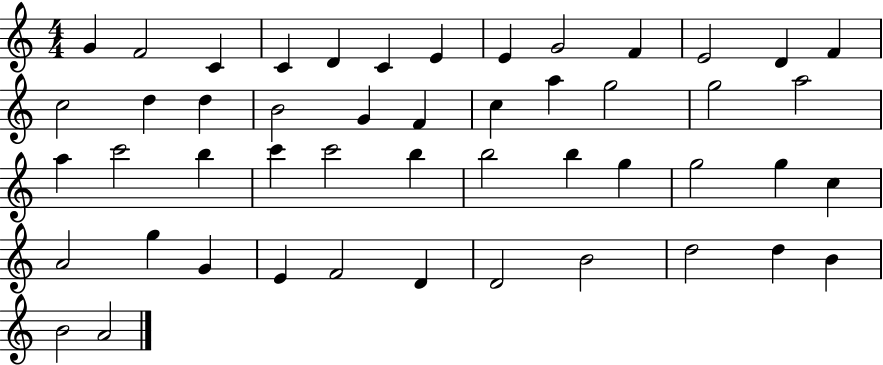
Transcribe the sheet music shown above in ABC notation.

X:1
T:
M:4/4
L:1/8
K:C
G2 F4 C2 | C2 D2 C2 E2 | E2 G4 F2 | E4 D2 F2 |
c4 d2 d2 | B4 G2 F2 | c2 a2 g4 | g4 a4 |
a2 c'4 b2 | c'2 c'4 b2 | b4 b2 g2 | g4 g2 c2 |
A4 g2 G2 | E2 F4 D2 | D4 B4 | d4 d2 B2 |
B4 A4 |]